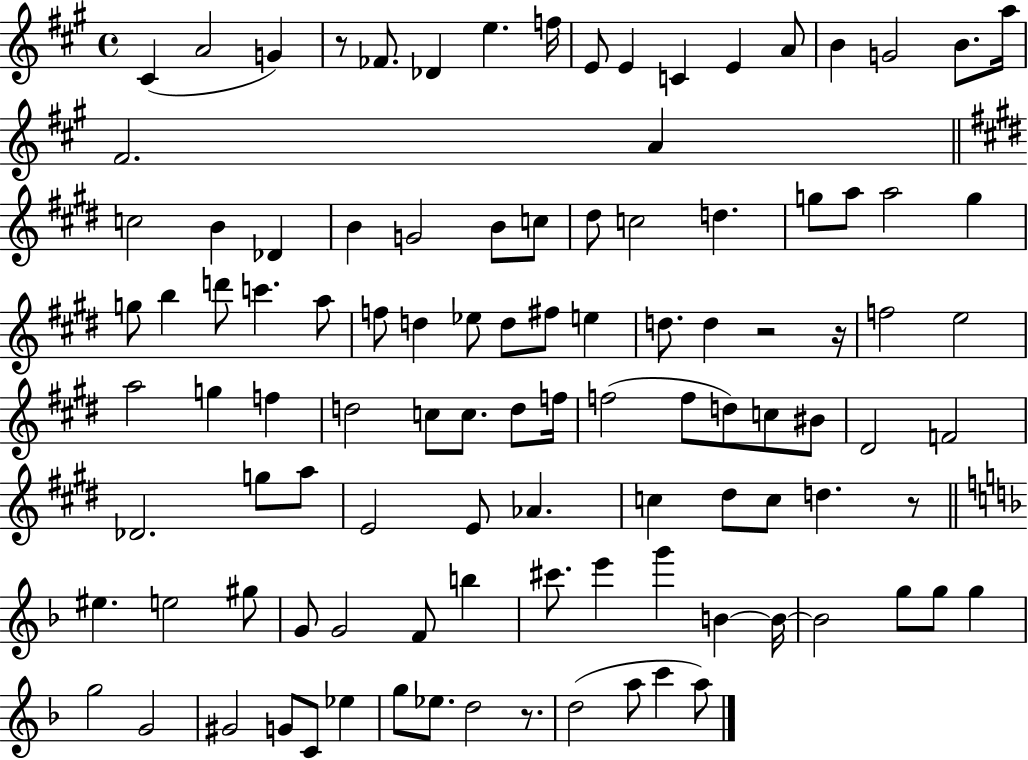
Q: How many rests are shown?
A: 5